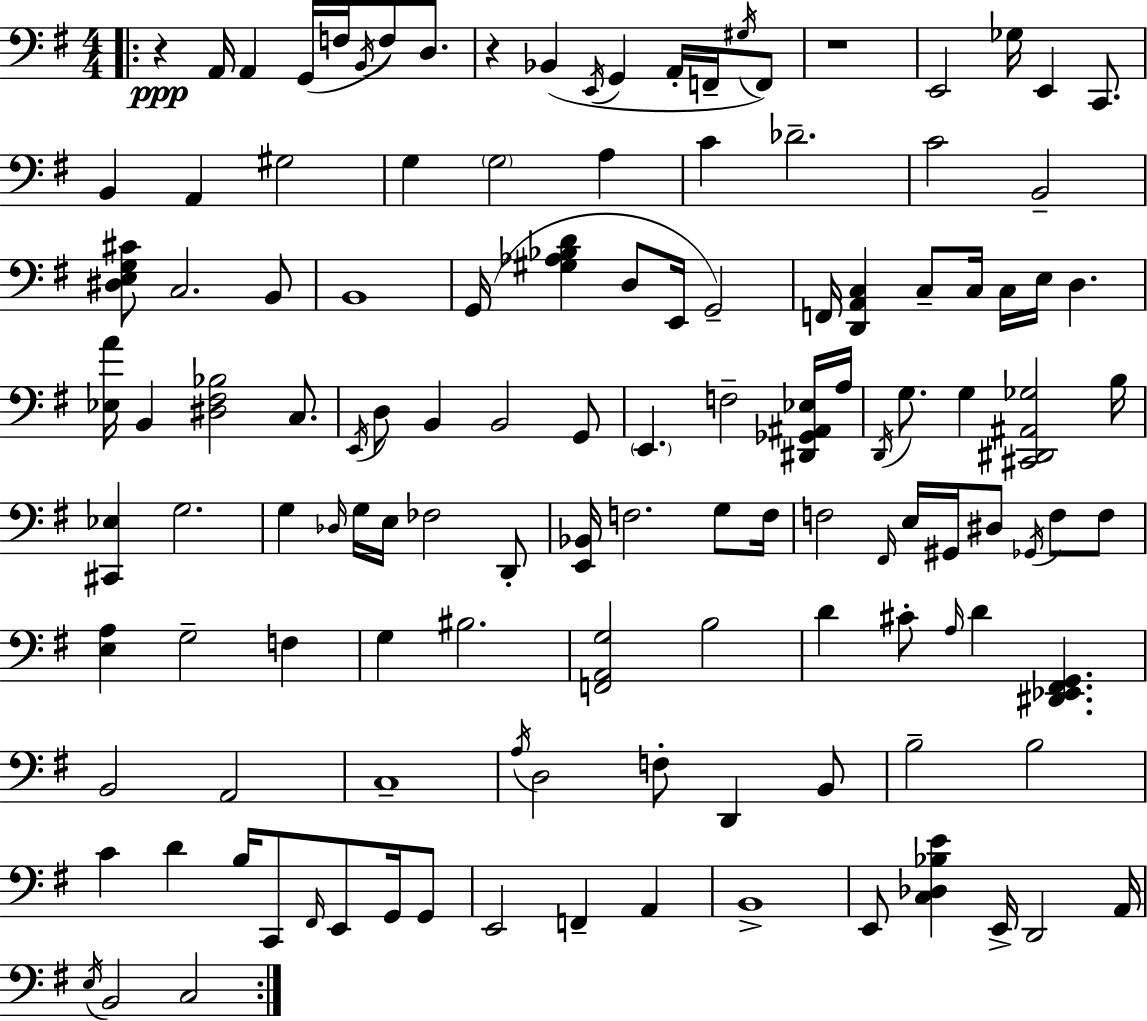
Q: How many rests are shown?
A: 3